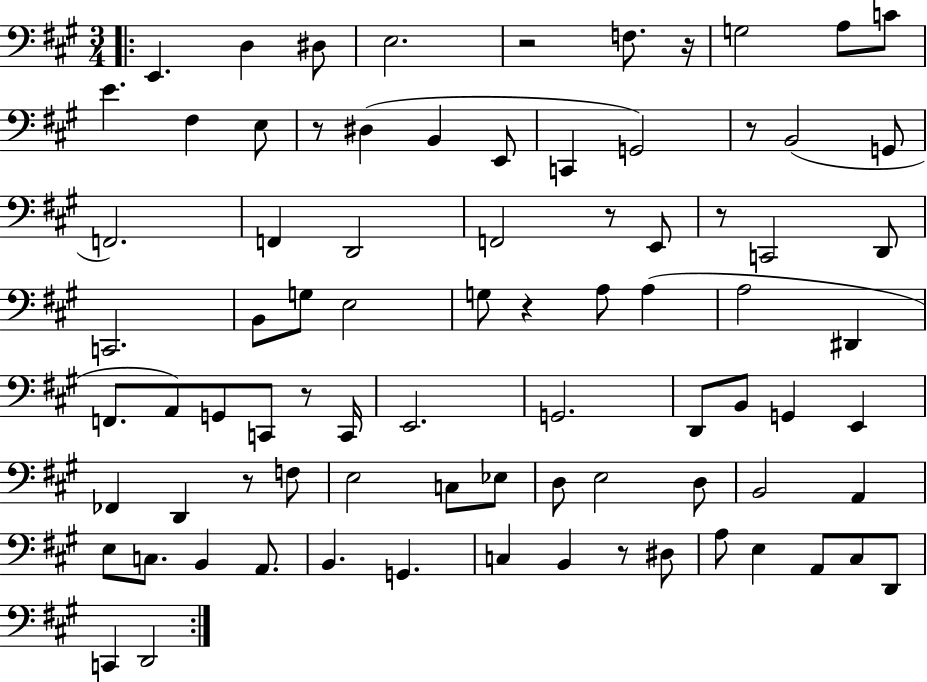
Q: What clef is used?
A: bass